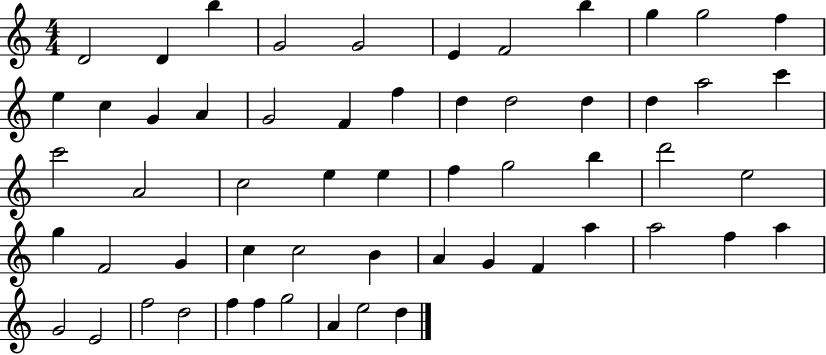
X:1
T:
M:4/4
L:1/8
K:C
D4 D2 b2 | G4 G4 | E2 F4 b2 | g2 g4 f2 |
e2 c2 G2 A2 | G4 F2 f2 | d2 d4 d2 | d2 a4 c'2 |
c'4 A4 | c4 e2 e2 | f2 g4 b2 | d'4 e4 |
g2 F4 G2 | c2 c4 B2 | A2 G2 F2 a2 | a4 f2 a2 |
G4 E4 | f4 d4 | f2 f2 g4 | A2 e4 d2 |]